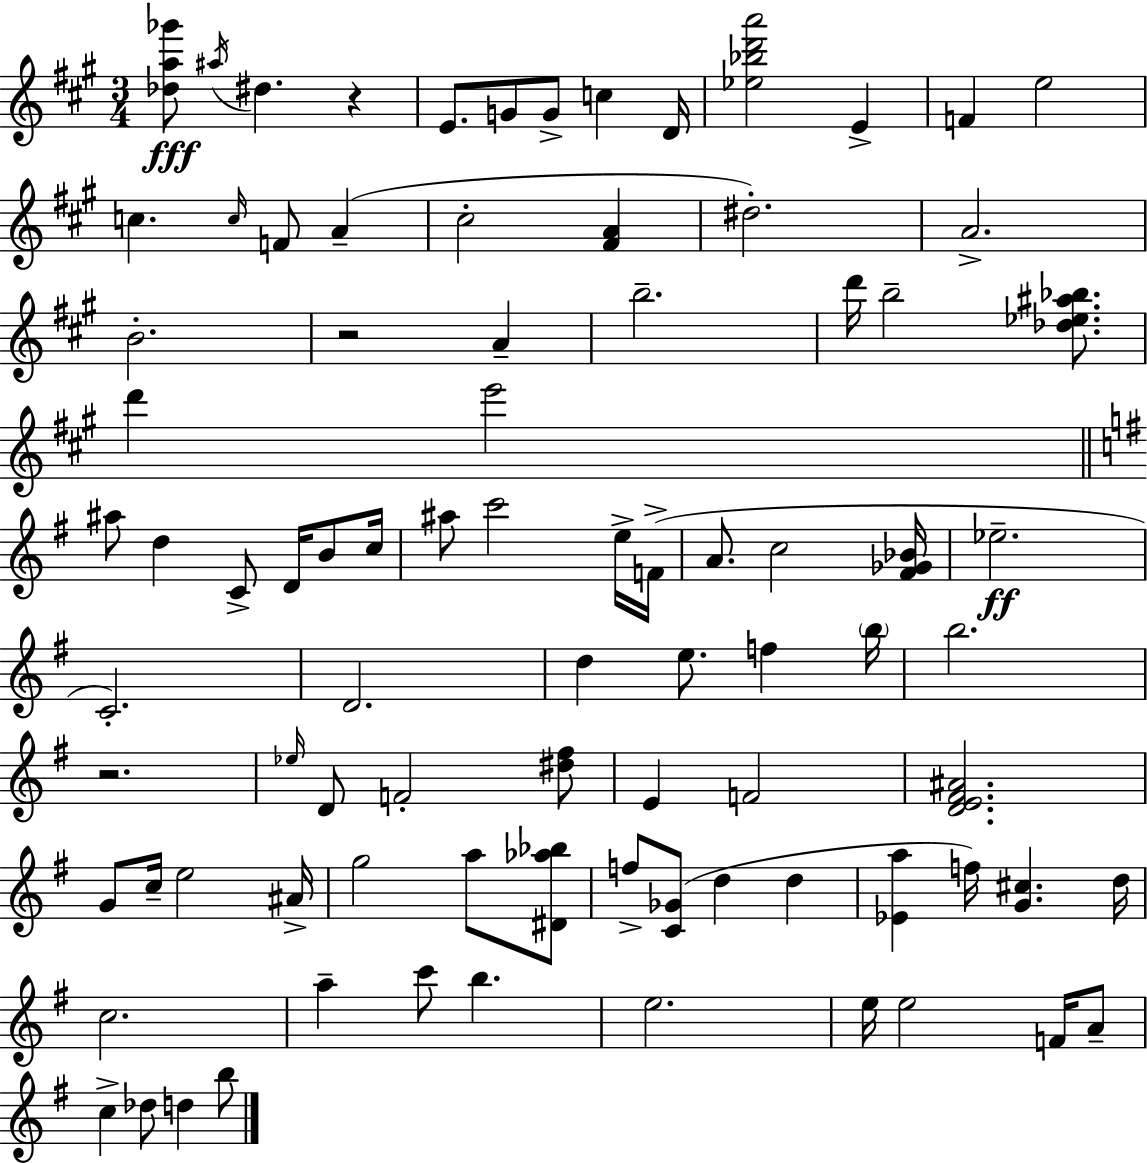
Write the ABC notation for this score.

X:1
T:
M:3/4
L:1/8
K:A
!fff![_da_g'] {/^a/2} ^d3 z2 | E3/2 =G !accent!=G =c2 D/2 | [_e_bd'a']4 !accent!=E2 | =F2 e4 |
=c3 {=c/2} =F (!tenuto!A2 | .c4 [FA]2 | .^d6) | !accent!A6 |
.B6 | z4 !tenuto!A2 | !tenuto!b6 | d'/2 !tenuto!b4 [_d_e^a_b]3/2 |
d'2 e'4 ||
K:G
^a d2 !accent!C D/2 B c/2 | ^a c'4 !accent!e/2 (!accent!=F/2 | A3/2 c4 [F_G_B]/2 | !ff!!tenuto!_e6 |
.C6) | D6 | d2 e3/2 =f2 b/2 | b6 |
z6 | {_e/2} D .=F4 [^d^f] | E2 =F4 | [DEF^A]6 |
G !tenuto!c/2 e4 !accent!^A/2 | g4 a [^D_a_b] | !accent!=f ([C_G] d2 d2 | [_Ea]2 =f/2) [G^c]3 d/2 |
c6 | !tenuto!a2 c' b3 | e6 | e/2 e4 =F/2 !tenuto!A |
!accent!c2 _d =d2 b |]